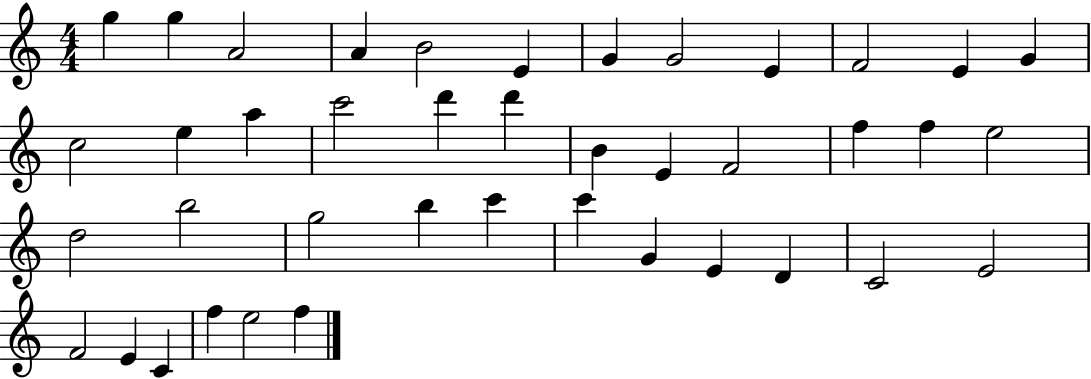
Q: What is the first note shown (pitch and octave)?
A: G5